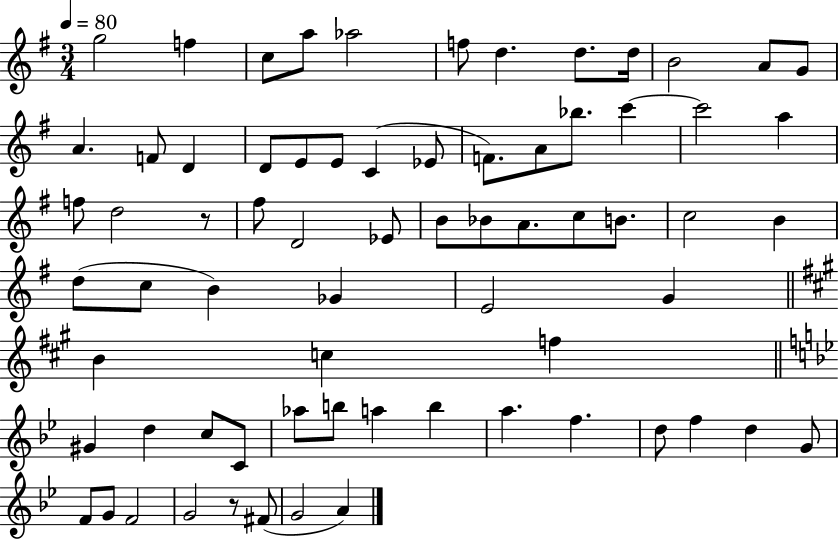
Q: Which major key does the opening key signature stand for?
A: G major